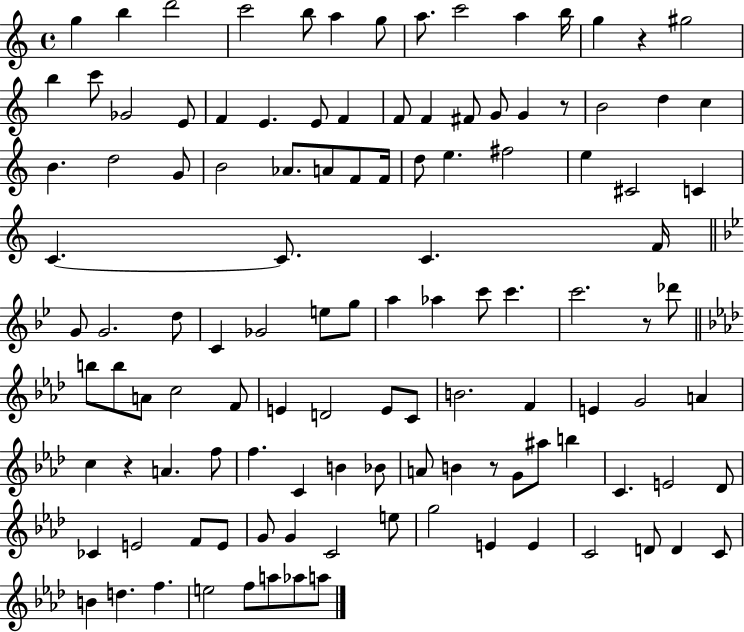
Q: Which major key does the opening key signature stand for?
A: C major